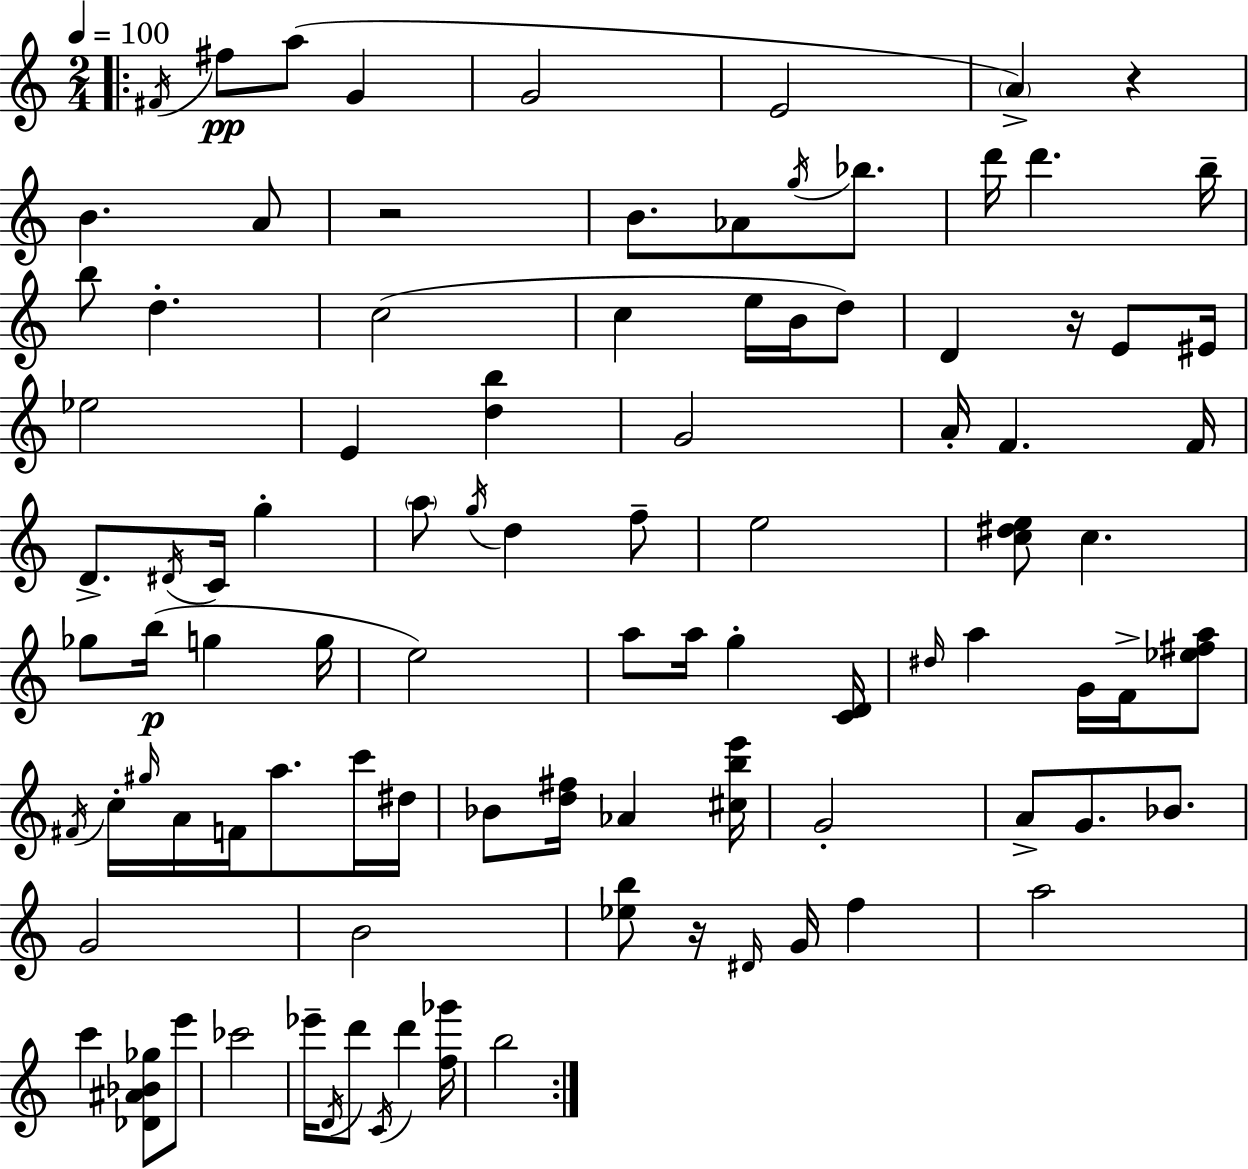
X:1
T:
M:2/4
L:1/8
Q:1/4=100
K:Am
|: {/^F/2} !pp!^f (a G2 | G4 | E4 | !accent!A2) z2 |
B3 A | z4 | B3/2 _A {/g/2} _b3/2 | d'/2 d'3 !tenuto!b/2 |
b .d3 | (c4 | c2 e/2 B/2 d) | D2 z/2 E ^E/2 |
_e4 | E2 [db]2 | G4 | .A/2 F3 F/2 |
!accent!D3/2 {/^D/2} C/2 .g2 | a {/g/2} d2 !tenuto!f | e4 | [c^de] c3 |
_g (!p!b/2 =g2 =g/2 | e4) | a a/2 .g2 [CD]/2 | {^d/2} a2 G/2 !accent!F/2 [_e^fa] |
{/^F/2} .c/2 {^g/2} A/2 =F/2 a3/2 c'/2 ^d/2 | _B [d^f]/2 _A2 [^c=be']/2 | .G4 | !accent!A G3/2 _B3/2 |
G4 | B4 | [_eb] z/2 {^D/2} G/2 f2 | a4 |
c'2 [_D^A_B_g] e' | _c'4 | !tenuto!_e'/2 {/D/2} d' {/C/2} d'2 [f_g']/2 | b4 :|